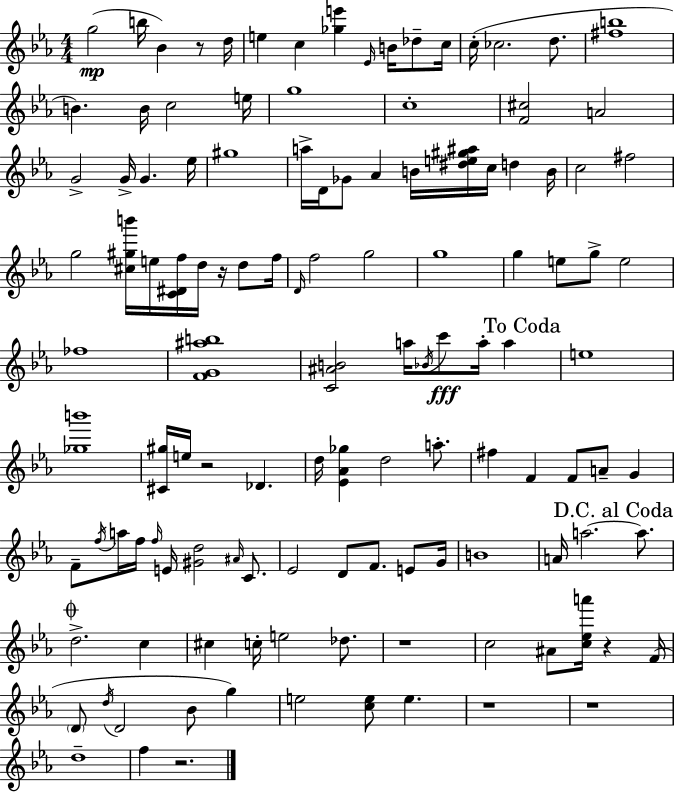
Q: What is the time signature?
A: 4/4